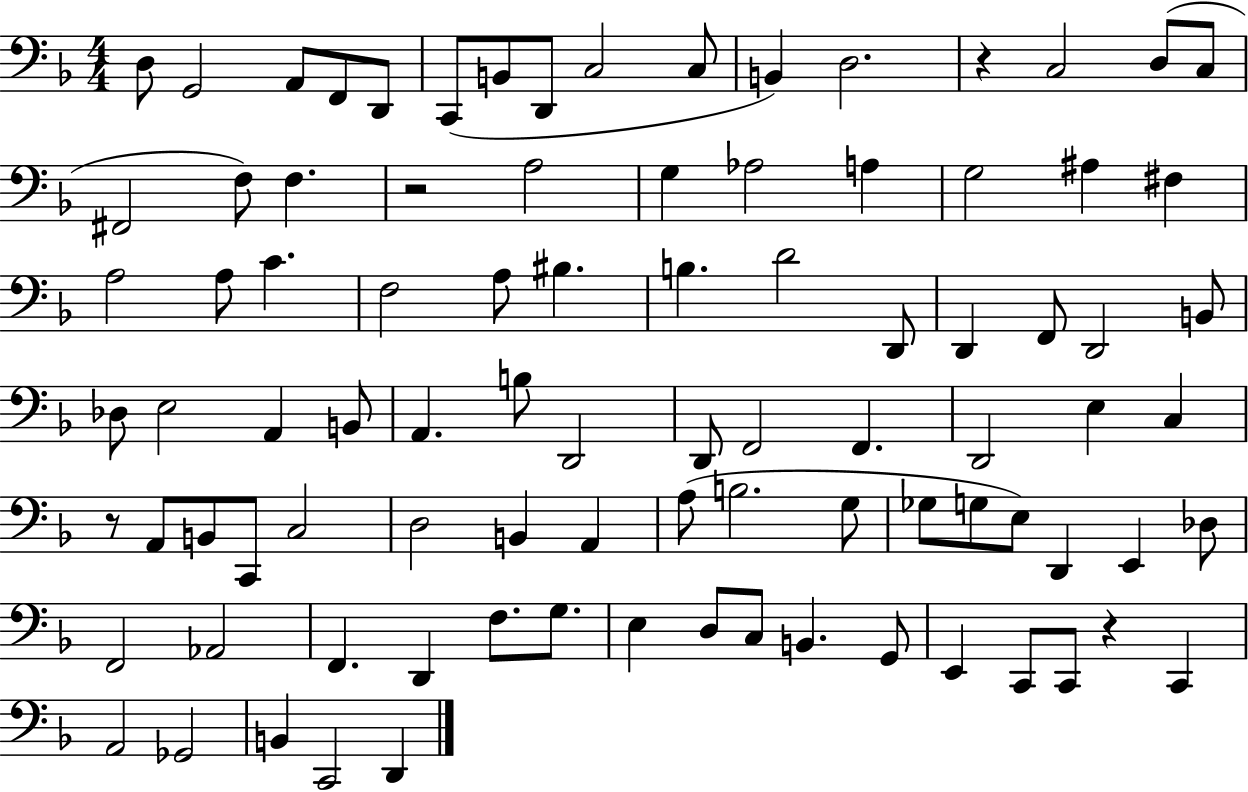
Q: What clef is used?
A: bass